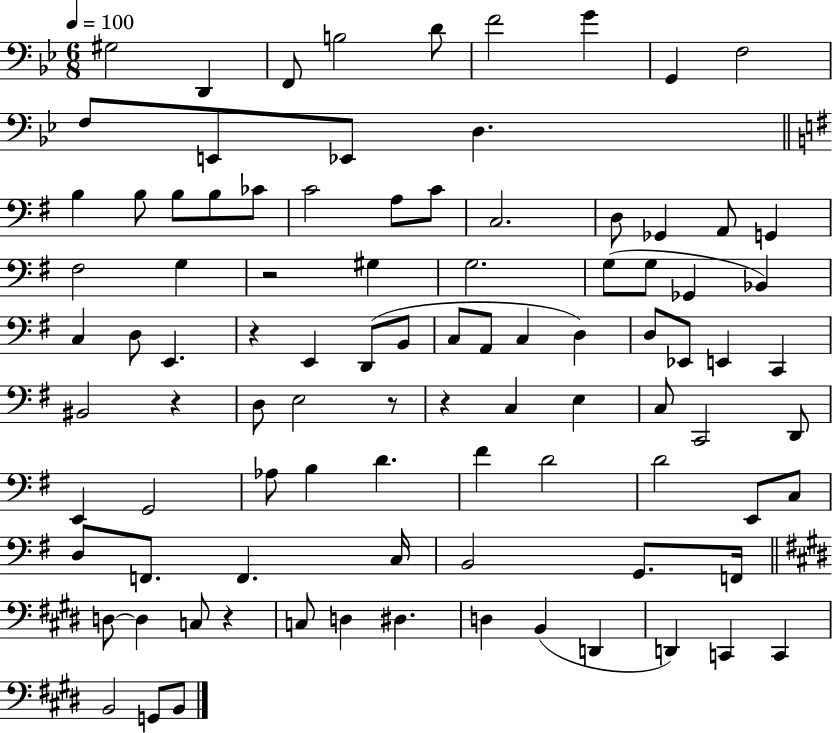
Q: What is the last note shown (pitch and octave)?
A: B2